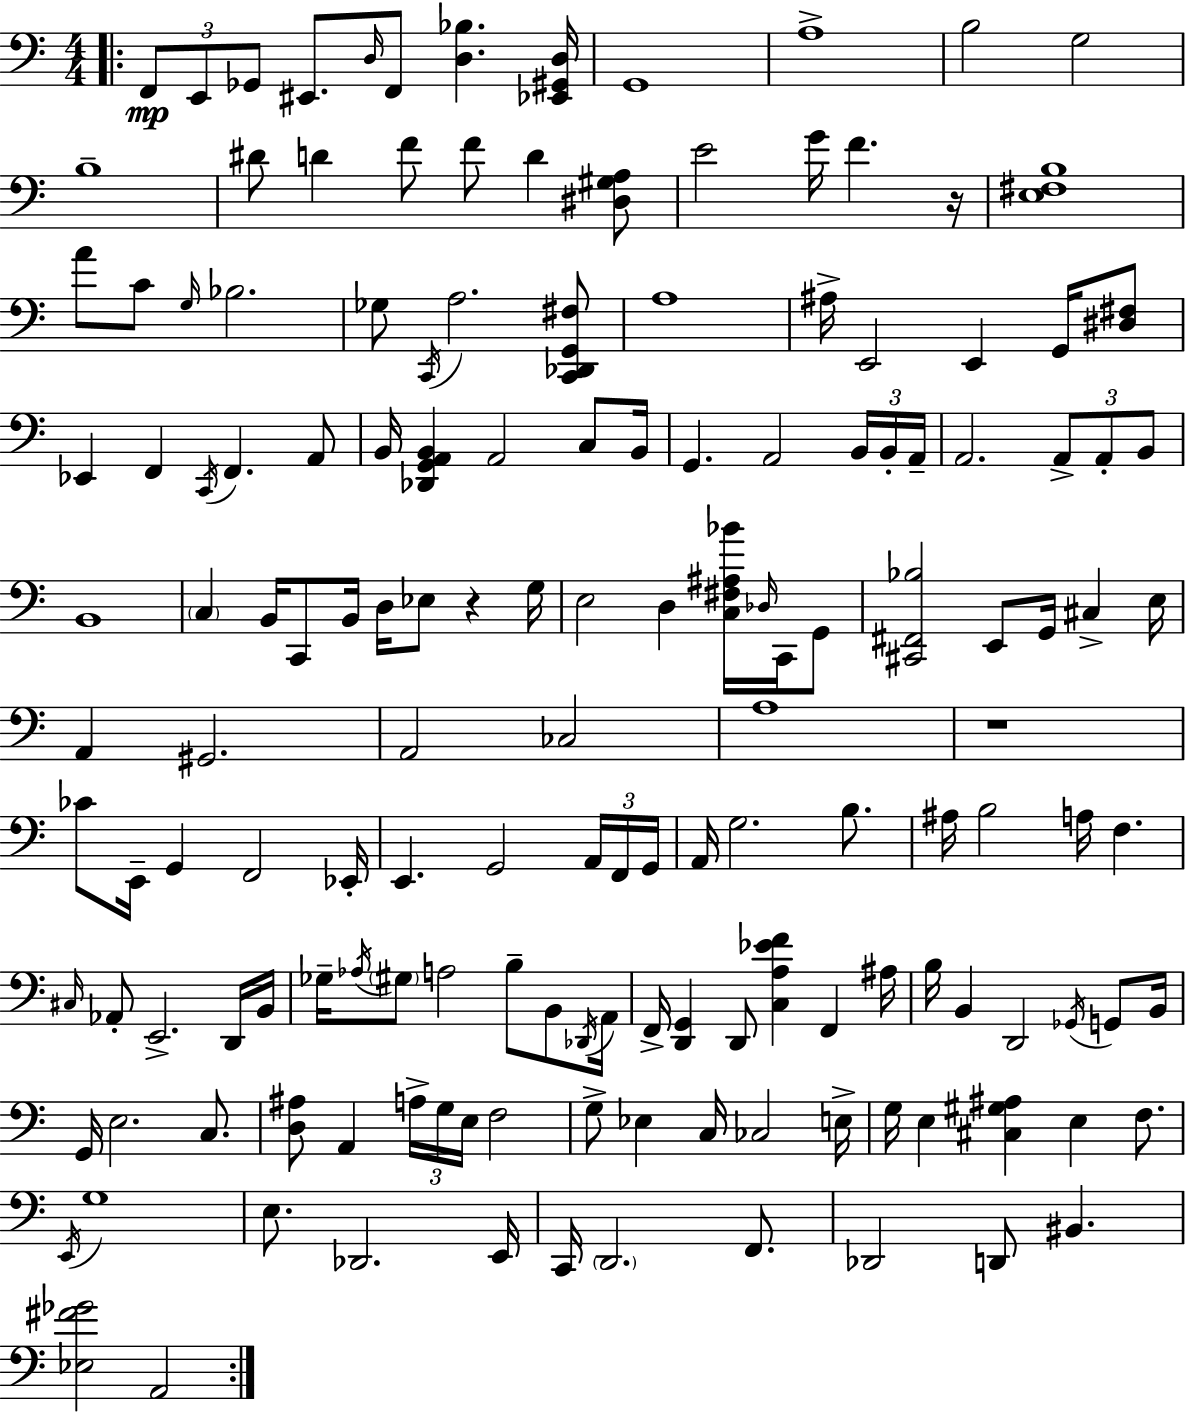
X:1
T:
M:4/4
L:1/8
K:C clef=bass
|: (3!mp!F,, E,, _G,, ^E,,3/2 {D,/2} F,, [D,_B,]3 [_E,,^G,,D,]/2 | G,,8 | !accent!A,8 | B,4 G,4 |
!tenuto!B,8 | ^D =D2 F F =D2 [^D,^G,A,] | E4 G/2 F3 z/2 | [E,^F,B,]8 |
A C {G,/2} _B,6 | _G, {/C,,/2} A,6 [C,,_D,,=G,,^F,] | A,8 | !accent!^A,/2 E,,4 E,,2 G,,/2 [^D,^F,] |
_E,,2 F,,2 {/C,,/2} F,,3 A,, | B,,/2 [_D,,G,,A,,B,,]2 A,,4 C, B,,/2 | G,,3 A,,4 (3B,,/2 .B,,/2 !tenuto!A,,/2 | A,,6 (3!accent!A,, .A,, B,, |
B,,8 | C,2 B,,/2 C,, B,,/2 D,/2 _E, z2 G,/2 | E,4 D,2 [C,^F,^A,_B]/2 {_D,/2} C,,/2 G,, | [^C,,^F,,_B,]4 E,, G,,/2 !accent!^C,2 E,/2 |
A,,2 ^G,,6 | A,,4 _C,4 | A,8 | z8 |
_C !tenuto!E,,/2 G,,2 F,,4 ._E,,/2 | E,,3 G,,4 (3A,,/2 F,,/2 G,,/2 | A,,/2 G,6 B,3/2 | ^A,/2 B,4 =A,/2 F,3 |
{^C,/2} ._A,, !accent!E,,6 D,,/2 B,,/2 | !tenuto!_G,/2 {/_A,/2} ^G, =A,4 !tenuto!B, B,, {/_D,,/2} =A,,/2 | !accent!F,,/2 [D,,G,,]2 D,, [C,A,_EF]2 F,,2 ^A,/2 | B,/2 B,,2 D,,4 {/_G,,/2} =G,, B,,/2 |
G,,/2 E,6 C,3/2 | [D,^A,] =A,,2 (3!accent!=A,/2 G,/2 E,/2 F,4 | !accent!G, _E,2 C,/2 _C,4 !accent!=E,/2 | G,/2 E,2 [^C,^G,^A,]2 E,2 F,3/2 |
{/E,,/2} G,8 | E,3/2 _D,,6 E,,/2 | C,,/2 D,,6 F,,3/2 | _D,,4 =D,, ^B,,3 |
[_E,^F_G]4 A,,4 :|